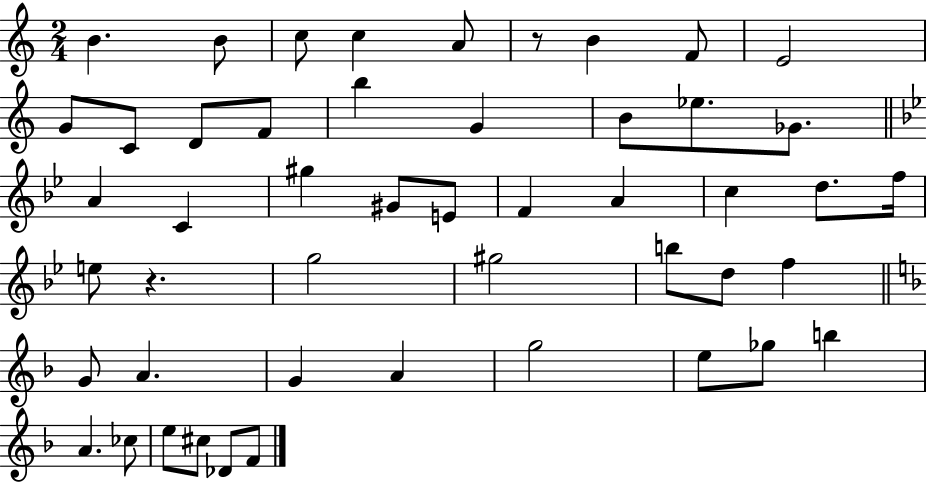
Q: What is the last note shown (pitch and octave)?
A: F4